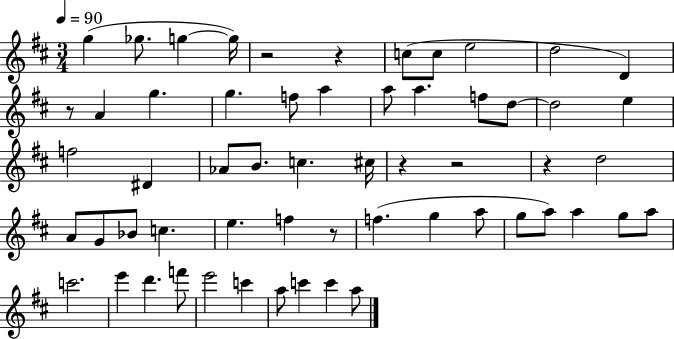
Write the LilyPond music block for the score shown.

{
  \clef treble
  \numericTimeSignature
  \time 3/4
  \key d \major
  \tempo 4 = 90
  g''4( ges''8. g''4~ g''16) | r2 r4 | c''8( c''8 e''2 | d''2 d'4) | \break r8 a'4 g''4. | g''4. f''8 a''4 | a''8 a''4. f''8 d''8~ | d''2 e''4 | \break f''2 dis'4 | aes'8 b'8. c''4. cis''16 | r4 r2 | r4 d''2 | \break a'8 g'8 bes'8 c''4. | e''4. f''4 r8 | f''4.( g''4 a''8 | g''8 a''8) a''4 g''8 a''8 | \break c'''2. | e'''4 d'''4. f'''8 | e'''2 c'''4 | a''8 c'''4 c'''4 a''8 | \break \bar "|."
}